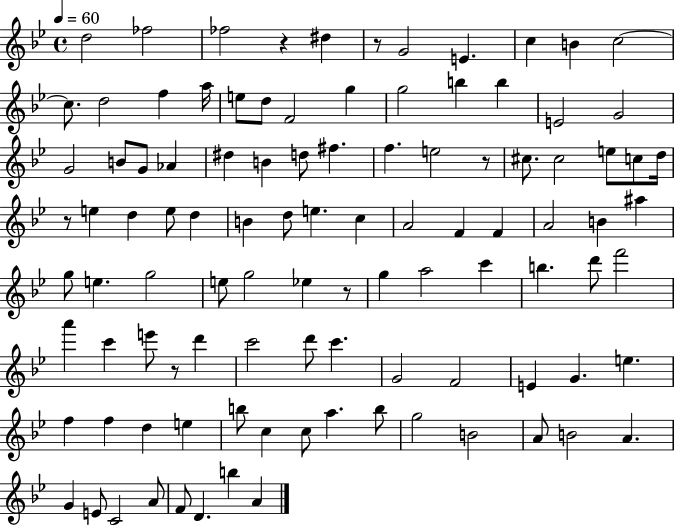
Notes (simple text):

D5/h Fb5/h Fb5/h R/q D#5/q R/e G4/h E4/q. C5/q B4/q C5/h C5/e. D5/h F5/q A5/s E5/e D5/e F4/h G5/q G5/h B5/q B5/q E4/h G4/h G4/h B4/e G4/e Ab4/q D#5/q B4/q D5/e F#5/q. F5/q. E5/h R/e C#5/e. C#5/h E5/e C5/e D5/s R/e E5/q D5/q E5/e D5/q B4/q D5/e E5/q. C5/q A4/h F4/q F4/q A4/h B4/q A#5/q G5/e E5/q. G5/h E5/e G5/h Eb5/q R/e G5/q A5/h C6/q B5/q. D6/e F6/h A6/q C6/q E6/e R/e D6/q C6/h D6/e C6/q. G4/h F4/h E4/q G4/q. E5/q. F5/q F5/q D5/q E5/q B5/e C5/q C5/e A5/q. B5/e G5/h B4/h A4/e B4/h A4/q. G4/q E4/e C4/h A4/e F4/e D4/q. B5/q A4/q